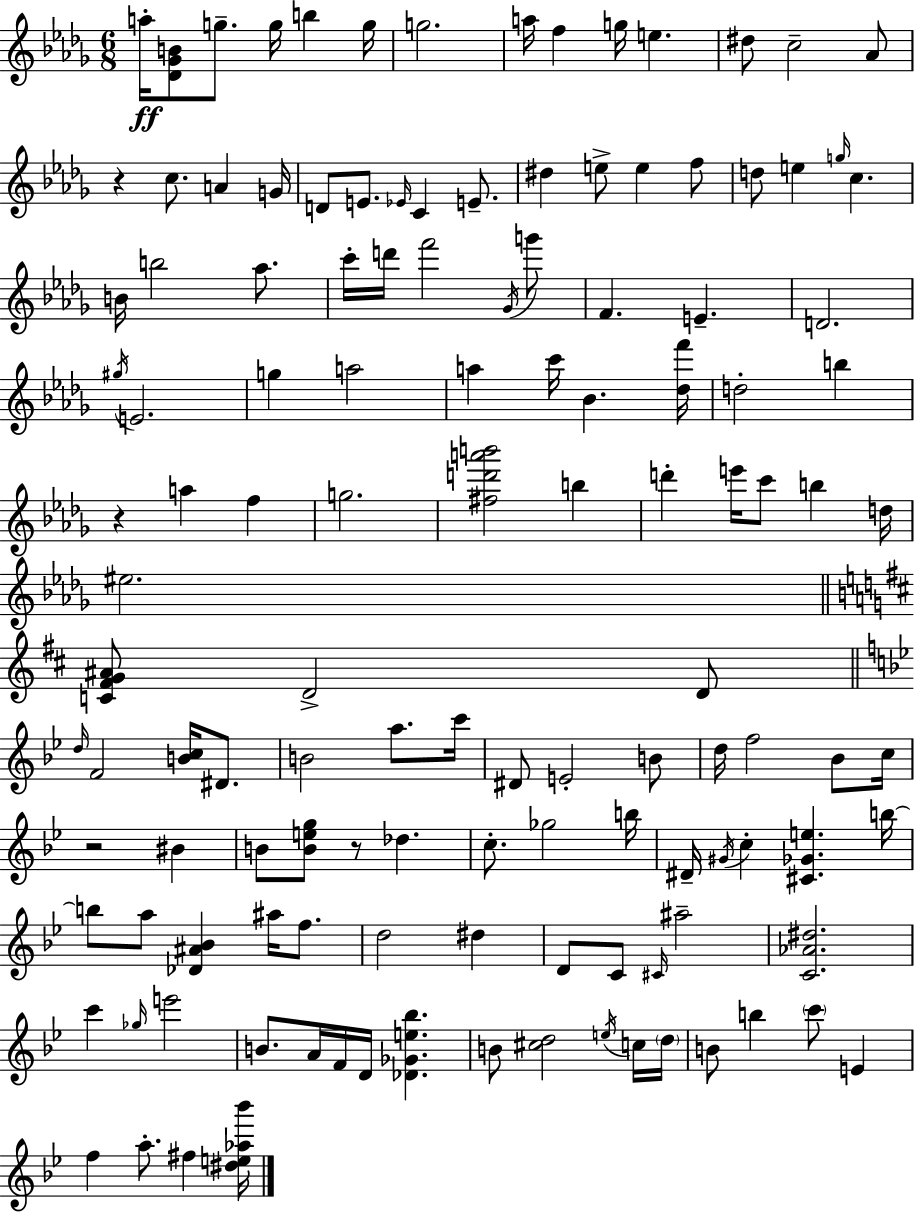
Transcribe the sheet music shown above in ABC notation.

X:1
T:
M:6/8
L:1/8
K:Bbm
!ff!.=a/2 [DG=B] !tenuto!=g3/2 =g/2 =b2 =g/2 | =g6 | =a/2 f2 =g/2 =e3 | ^d !tenuto!c4 A |
z2 c3/2 =A2 =G/2 | =D =E3/2 {_E/2} C2 !tenuto!=E3/2 | ^d2 !accent!=e =e2 f | =d =e2 {=g/2} c3 |
=B/2 =b4 a3/2 | .c'/2 =d'/2 f'4 {/G/2} =g' | F3 !tenuto!=E3 | =D6 |
{/^g/2} =E6 | =g2 =a4 | =a2 c'/2 B3 [df']/2 | .=d4 =b2 |
z2 =a2 f2 | =g6 | [^f=d'=a'=b']4 =b2 | .=d'2 =e'/2 c' =b2 =d/2 |
^e6 ||
K:D
[=CFG^A] !accent!D4 D ||
K:Gm
{d/2} F4 [=Bc]/2 ^D3/2 | =B4 a3/2 c'/2 | ^D .=E4 =B | d/2 f4 B c/2 |
z4 ^B2 | =B [=B=eg] z _d3 | .c3/2 _g4 =b/2 | !tenuto!^D/2 {/^G/2} .c2 [^C_G=e]3 =b/2- |
=b a [_D^A_B]2 ^a/2 f3/2 | d4 ^d2 | D C {^C/2} !tenuto!^a4 | [C_A^d]6 |
c'2 {_g/2} =e'4 | =B3/2 A/2 F/2 D/2 [_D_G=e_b]3 | =B [^cd]4 {/=e/2} =c/2 d/2 | =B =b2 c' =E2 |
f2 .a3/2 ^f2 [^d=e_ab']/2 |]